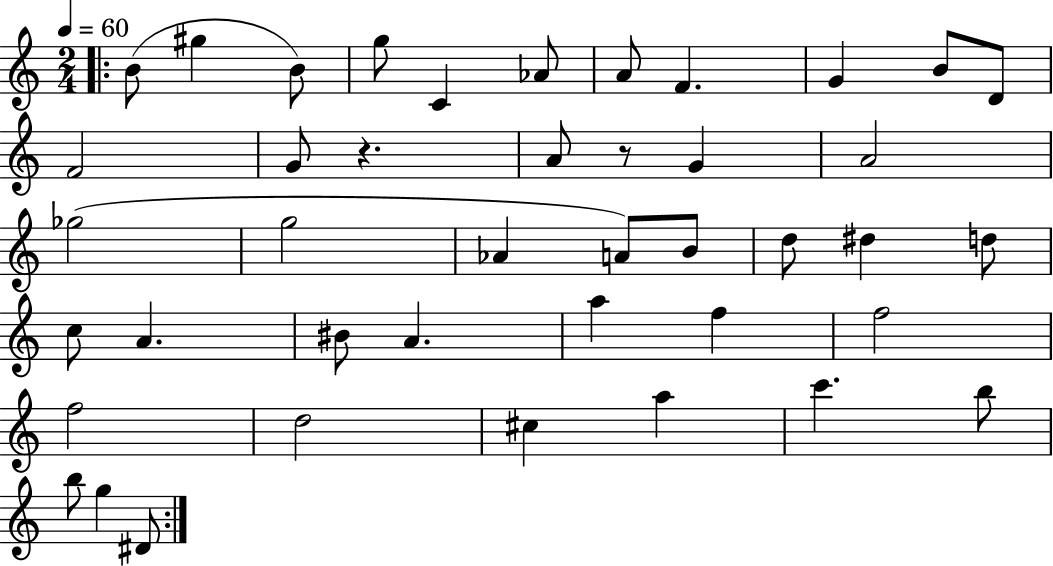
X:1
T:
M:2/4
L:1/8
Q:1/4=60
K:C
|: (B ^g2 B) | g C2 _A | A F3 | G2 B D |
F4 | G z3 | A z G2 | A4 |
(_g4 | g4 | _A2 =A) B | d ^d2 =d |
c A3 | ^B A3 | a2 f2 | f4 |
f4 | d4 | ^c2 a2 | c'3 b |
b g2 ^D :|